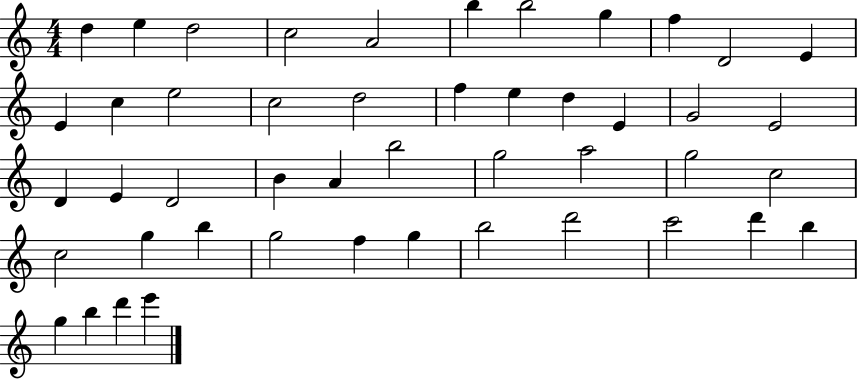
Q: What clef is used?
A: treble